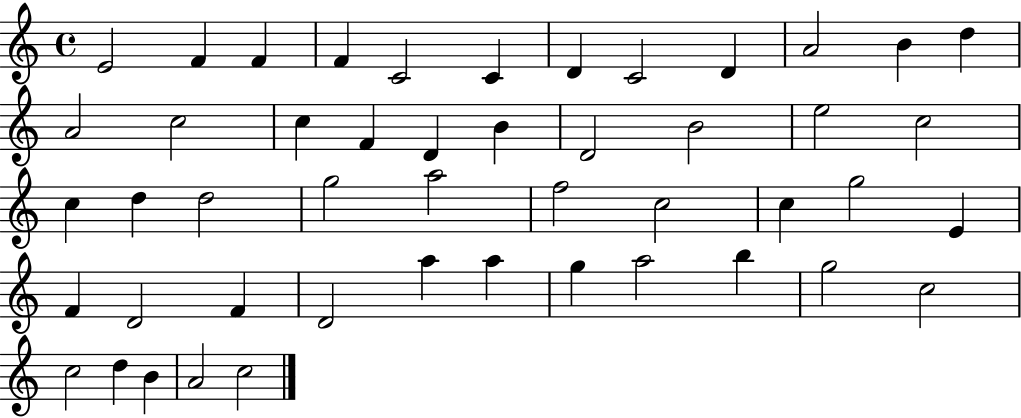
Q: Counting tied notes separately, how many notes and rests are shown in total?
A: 48